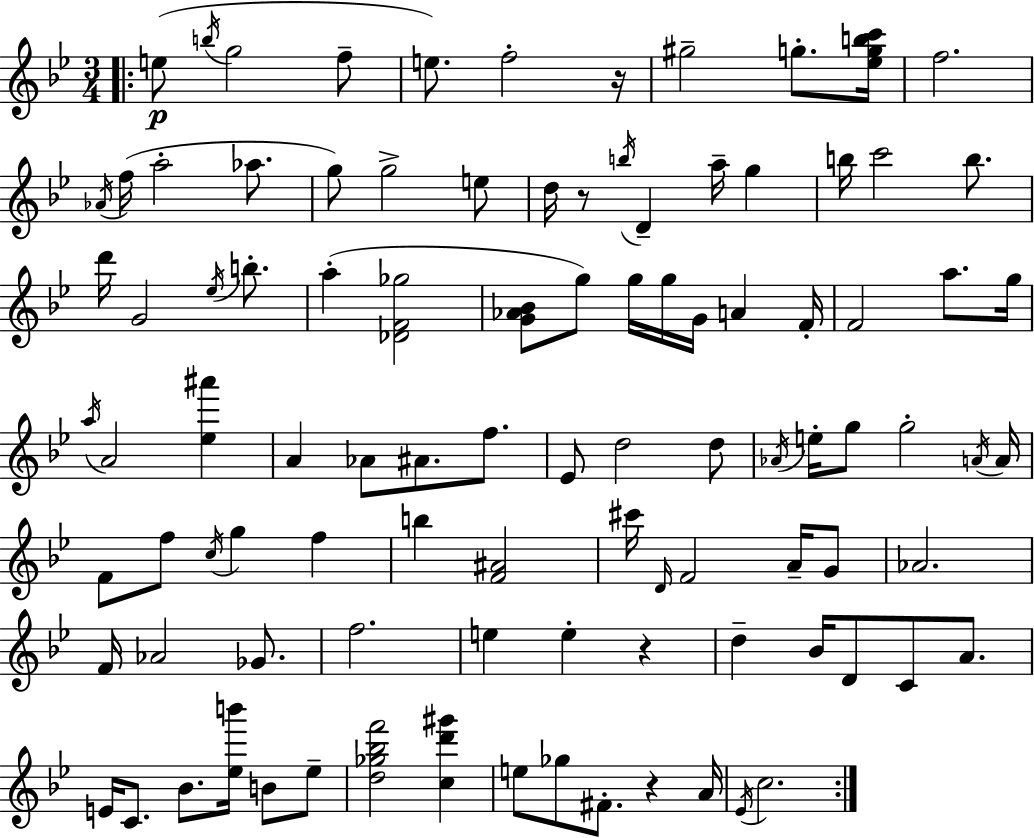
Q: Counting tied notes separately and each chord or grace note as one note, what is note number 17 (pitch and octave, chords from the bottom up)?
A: E5